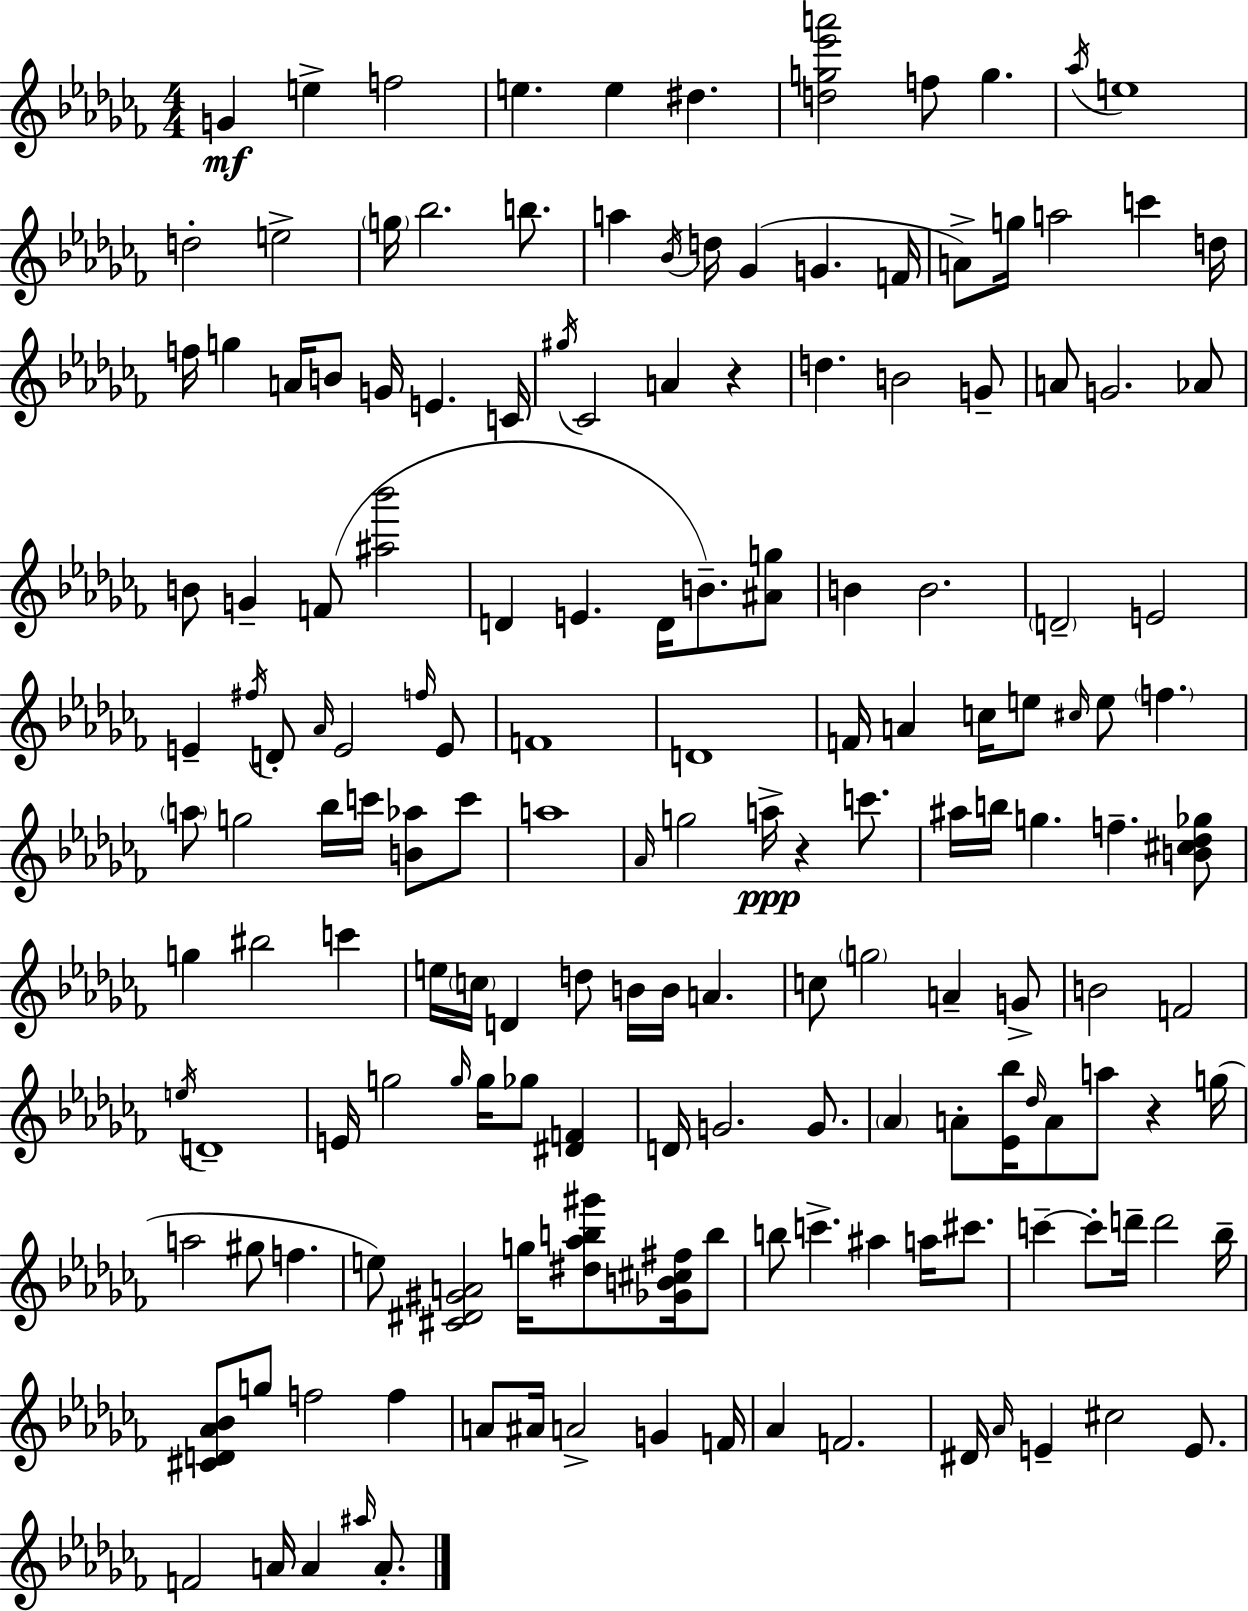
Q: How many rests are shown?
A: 3